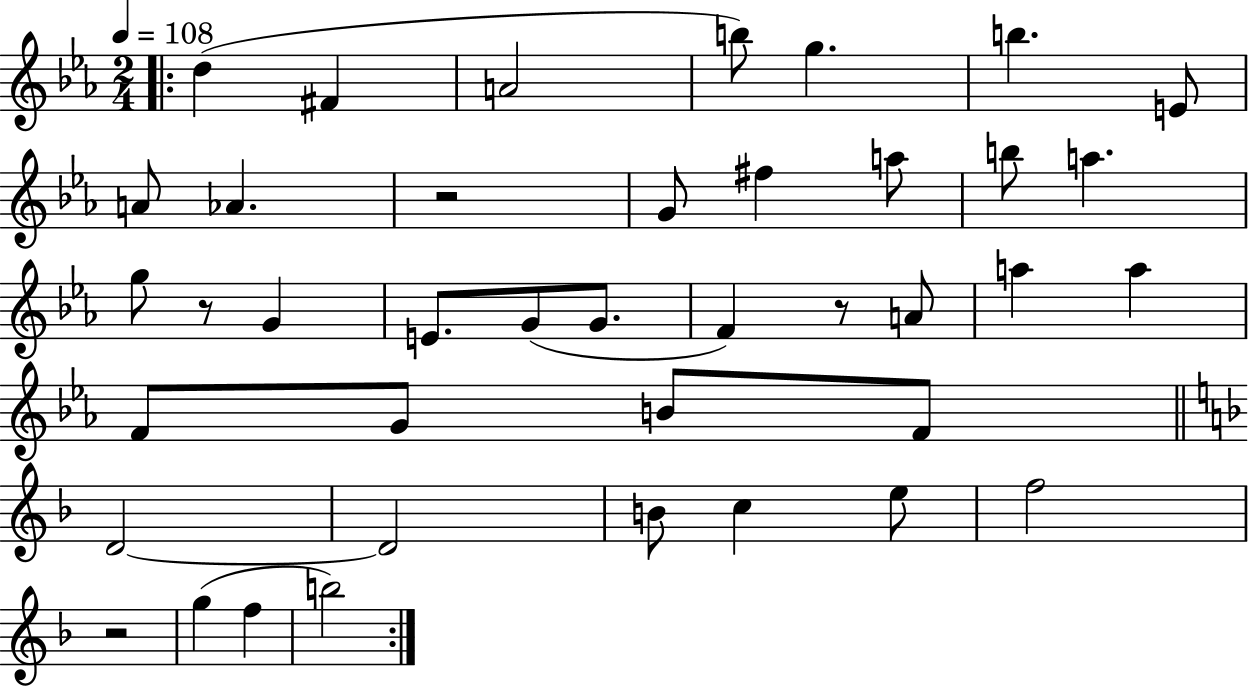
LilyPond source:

{
  \clef treble
  \numericTimeSignature
  \time 2/4
  \key ees \major
  \tempo 4 = 108
  \repeat volta 2 { \bar ".|:" d''4( fis'4 | a'2 | b''8) g''4. | b''4. e'8 | \break a'8 aes'4. | r2 | g'8 fis''4 a''8 | b''8 a''4. | \break g''8 r8 g'4 | e'8. g'8( g'8. | f'4) r8 a'8 | a''4 a''4 | \break f'8 g'8 b'8 f'8 | \bar "||" \break \key f \major d'2~ | d'2 | b'8 c''4 e''8 | f''2 | \break r2 | g''4( f''4 | b''2) | }
}